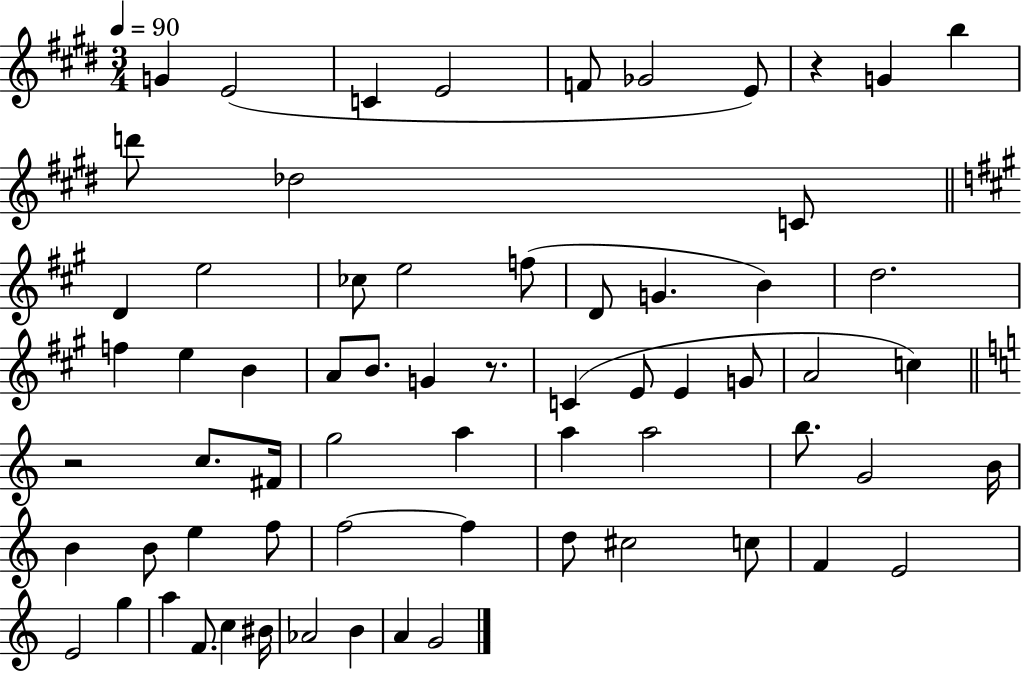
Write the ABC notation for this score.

X:1
T:
M:3/4
L:1/8
Q:1/4=90
K:E
=G2 (E4 | =C2 E4 | =F _G4 E) | z2 =G2 b2 |
=d' _d4 =C ||
K:A
D2 e4 | _c e4 (=f | D =G3 B2) | d6 |
=f2 e2 B2 | A B3/2 =G2 z3/2 | (=C2 E E2 =G | A4 =c2) ||
K:C
z4 c3/2 ^F/2 | g4 a2 | a2 a4 | b3/2 G4 B/2 |
B2 B e2 f | f4- f2 | d ^c4 =c | F2 E4 |
E4 g2 | a2 F3/2 c2 ^B/2 | _A4 B2 | A2 G4 |]